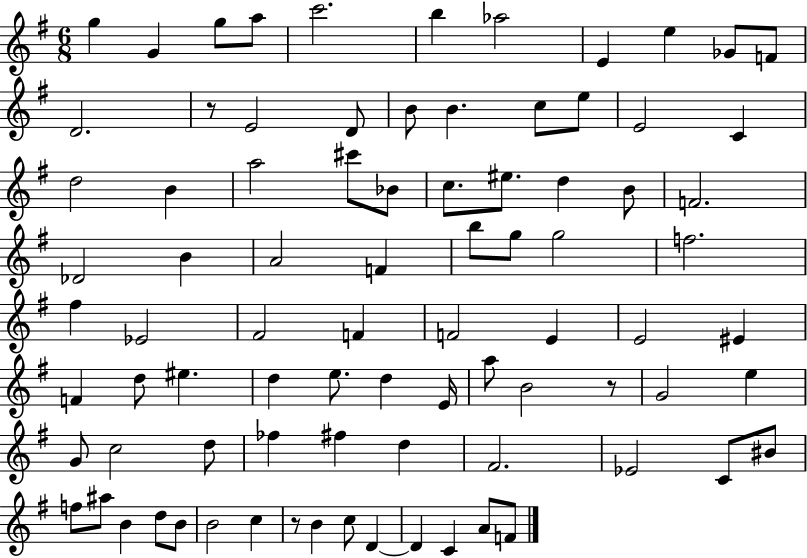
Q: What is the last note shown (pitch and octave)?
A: F4